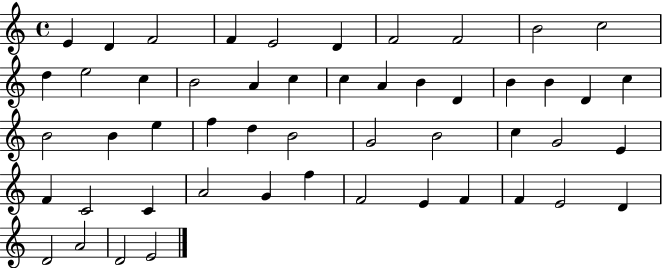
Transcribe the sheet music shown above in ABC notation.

X:1
T:
M:C
L:1/8
K:C
E2 D2 F4 | F2 E4 D2 | F4 F4 | B4 c4 |
d2 e4 c2 | B4 A2 c2 | c2 A2 B2 D2 | B2 B2 D2 c2 |
B4 B2 e2 | f2 d2 B4 | G4 B4 | c2 G4 E2 |
F2 C4 C2 | A4 G2 f2 | F4 E2 F2 | F2 E4 D2 |
D4 A4 | D4 E4 |]